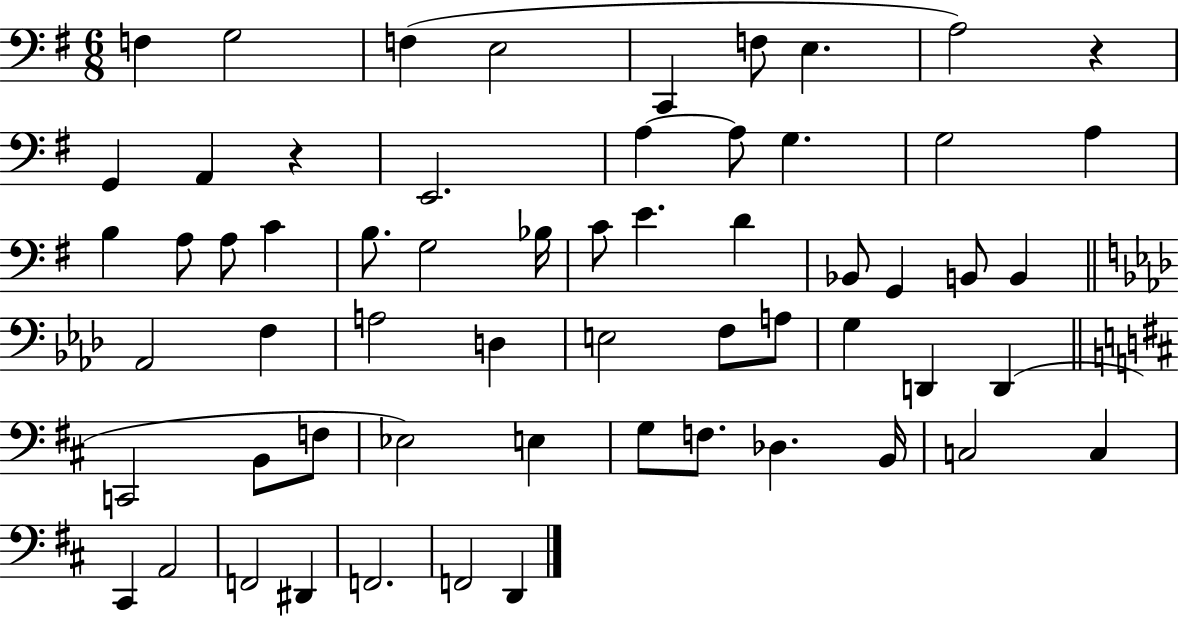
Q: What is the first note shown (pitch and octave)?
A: F3